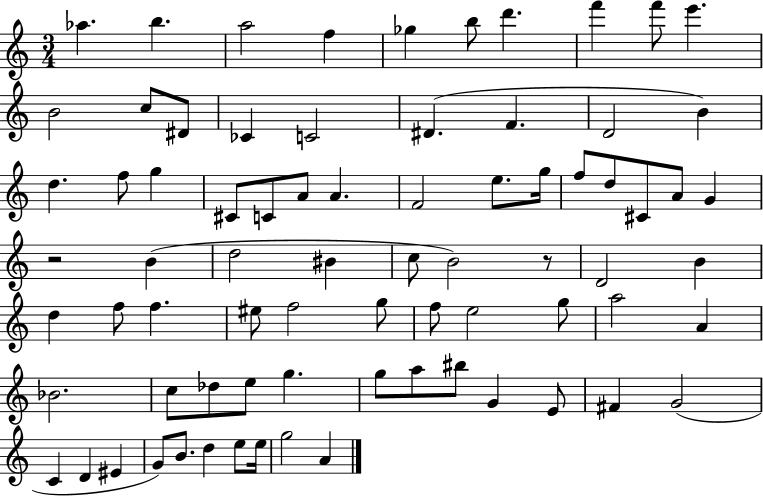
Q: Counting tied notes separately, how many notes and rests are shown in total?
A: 76